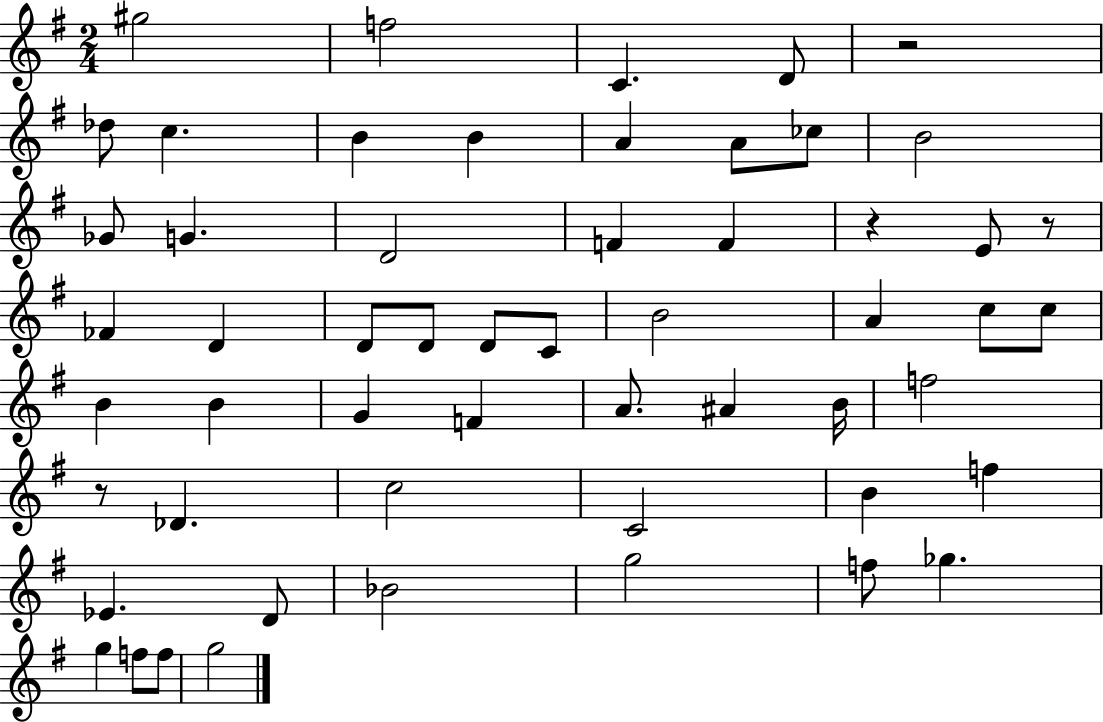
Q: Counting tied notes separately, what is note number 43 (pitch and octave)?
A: D4